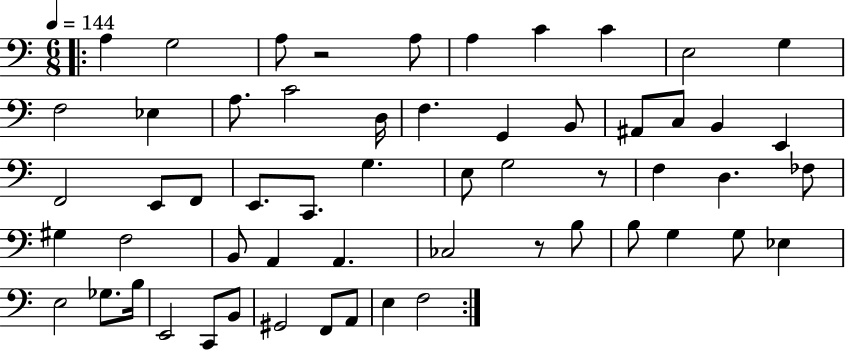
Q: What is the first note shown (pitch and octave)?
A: A3